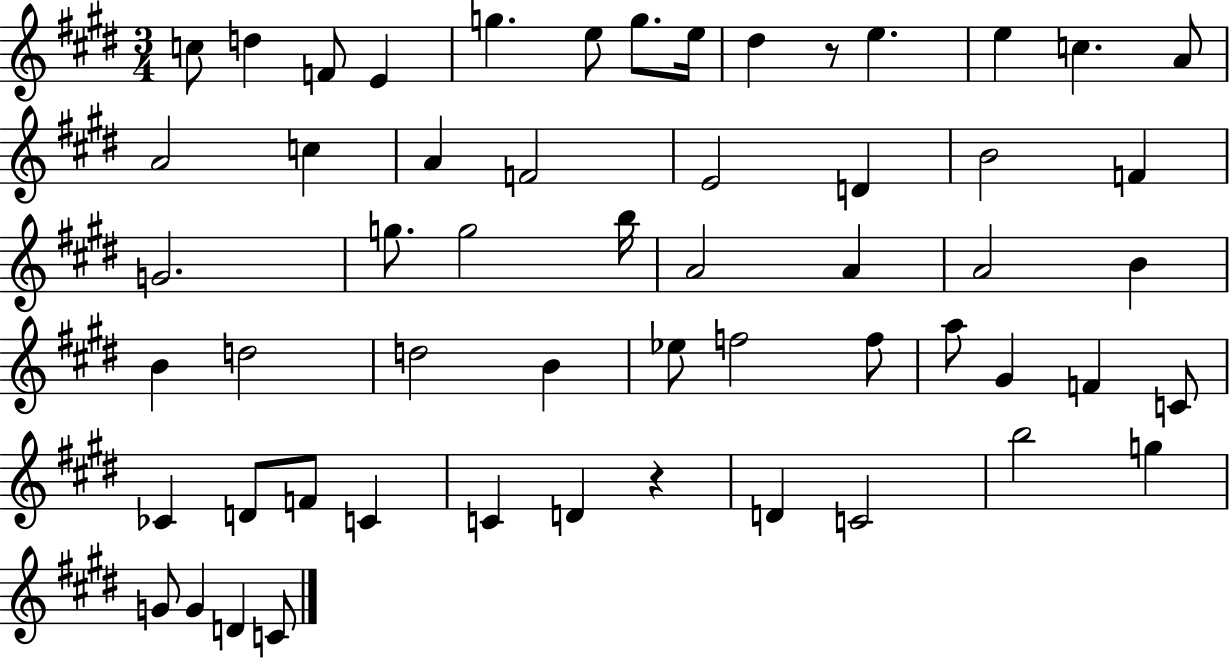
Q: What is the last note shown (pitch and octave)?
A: C4